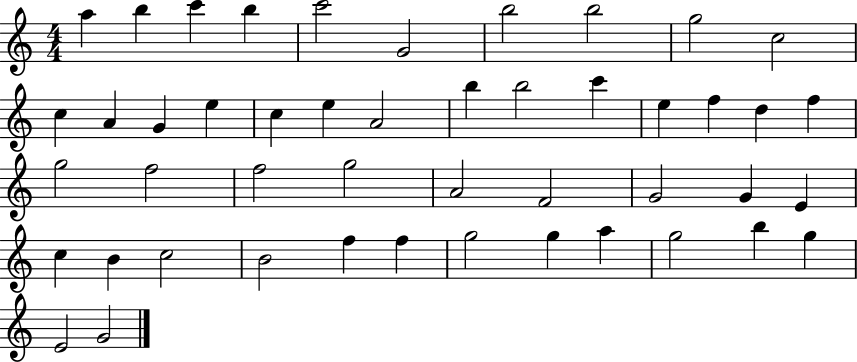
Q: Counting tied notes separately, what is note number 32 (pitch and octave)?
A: G4